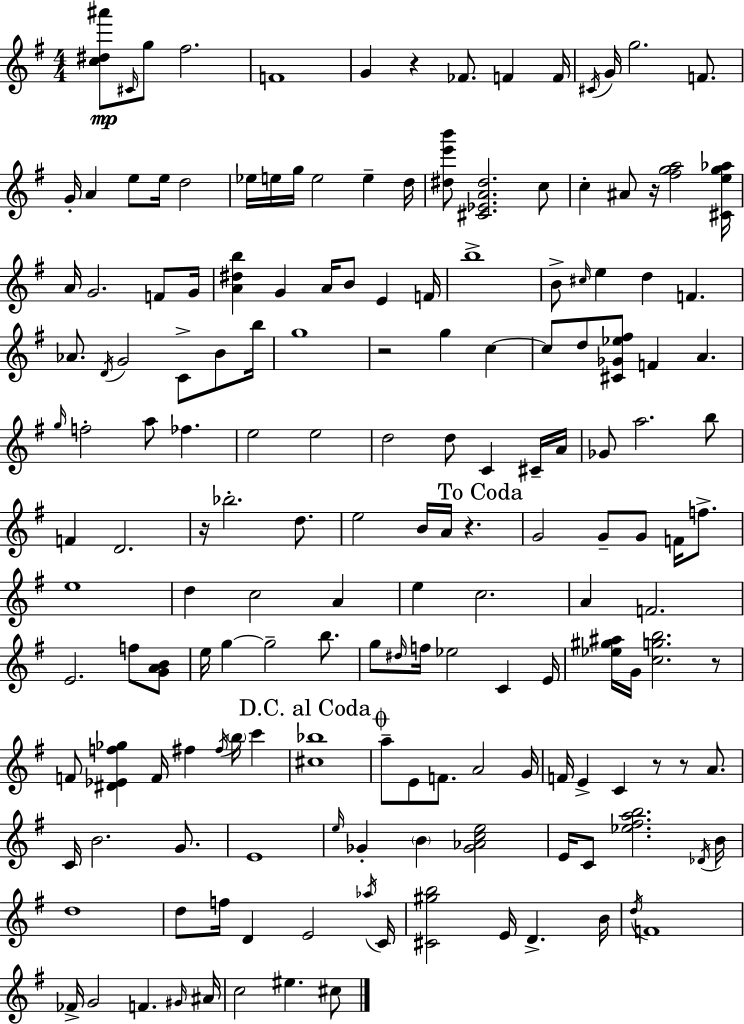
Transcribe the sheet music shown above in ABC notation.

X:1
T:
M:4/4
L:1/8
K:Em
!mp![c^d^a'] {^C/2} g f6 | =F8 | G2 z2 _F3/2 =F2 =F/2 | {/^C/2} G/2 g6 =F3/2 |
.G/2 A2 e e/2 d4 | _e/2 =e/2 g/2 =e4 !tenuto!=e2 d/2 | [^de'b'] [^C_EA^d]6 =c | .c2 ^A z/2 [fg=a]4 [^Ceg_a]/2 |
A/2 G6 =F G/2 | [A^db]2 G2 A/2 B E2 =F/2 | !accent!b8 | !accent!B {^c/2} e2 d2 =F3 |
_A3/2 {/D/2} G4 !accent!C B b/2 | g8 | z4 g2 c2- | c d [^C_G_ef] =F2 A3 |
{g/2} .=f4 a _f3 | e4 e4 | d4 d C2 !tenuto!^C/2 A/2 | _G a6 b |
=F2 D6 | z/2 ._b6 d3/2 | e4 B/2 A/2 z3 "^To Coda"| G4 !tenuto!G G =F/2 !accent!=f3/2 |
e8 | d2 c4 A2 | e2 c6 | A2 =F6 |
E6 =f [GAB] | e/2 g2- !tenuto!g4 b3/2 | g {^d/2} =f/2 _e4 C2 =E/2 | [_e^g^a]/2 =G/2 [c=gb]6 z |
=F [^D_E=f_g]2 =F/2 ^f2 {/^f/2} b/2 c'2 | [^c_b]8 "^D.C. al Coda"| !coda!!tenuto!a E =F3/2 A4 G/2 | =F/2 !accent!E2 C2 z z A3/2 |
C/2 B6 G3/2 | E8 | {e/2} ._G2 B2 [_G_Ace]4 | E/2 C [_efab]6 {/_D/2} B/2 |
d8 | d =f/2 D2 E4 {/_a/2} C/2 | [^C^gb]4 E/2 !accent!D3 B/2 | {/d/2} =F8 |
!accent!_F/2 G4 =F3 {^G/2} ^A/2 | c4 ^e3 ^c |]